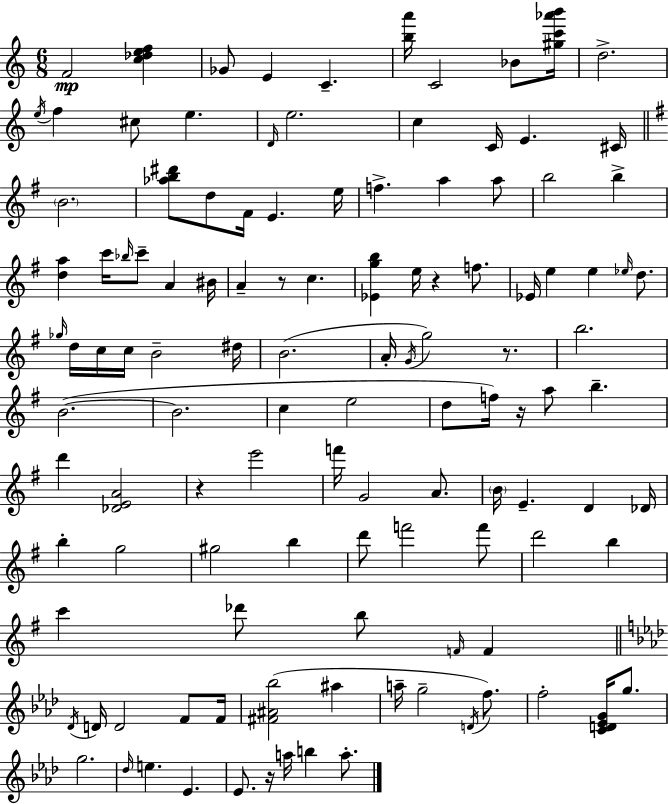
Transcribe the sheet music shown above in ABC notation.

X:1
T:
M:6/8
L:1/8
K:Am
!mp!F4 [c_def]2 | _G E2 !tenuto!C3 | [ba']/2 C4 _B [^gc'_a'=b']/2 | !accent!d6 |
{/e/2} f2 ^c e3 | {D/2} e6 | c2 C/2 E3 ^C/2 ||
K:G
B6 | [_ab^d'] =d F/2 E3 e/2 | !accent!=f3 a2 a | b4 !accent!b2 |
[da]2 c'/2 {_b/2} !tenuto!c' A2 ^B/2 | !tenuto!A2 z c3 | [_Egb]2 =e/2 z2 =f3/2 | _E/2 =e2 =e2 {_e/2} d3/2 |
{_g/2} d/2 c/2 c/2 !tenuto!B4 ^d/2 | (B6 | .A/2 {/G/2} g4) z3/2 | b6 |
(B6- | B6 | c2 e4 | d =f/2) z/2 a !tenuto!b3 |
d'2 [_DEA]4 | z2 e'4 | =f'/2 G4 A3/2 | B/2 !tenuto!E3 D2 _D/2 |
.b2 g4 | ^g4 b2 | d' =f'4 =f' | d'4 b2 |
c'2 _d' b {=F/2} =F2 ||
K:Fm
{/D/2} =D/2 =D4 F F/2 | ([^F^Ab]4 ^a2 | !tenuto!=a/2 !tenuto!g4 {/=D/2} f3/2) | .f4 [C=DEG]/2 g3/2 |
g6 | {d/2} =e3 _E3 | E3/2 z/2 =a/2 =b2 .=a3/2 |]